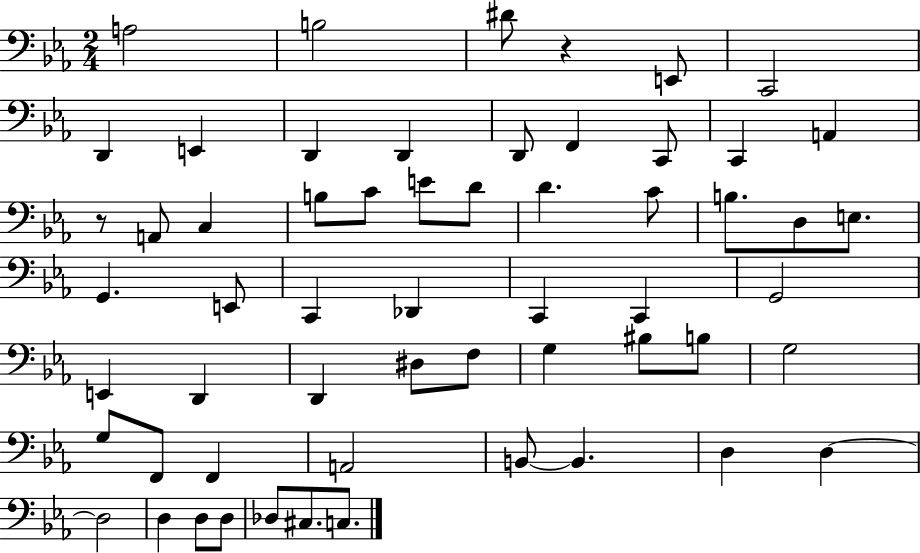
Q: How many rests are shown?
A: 2